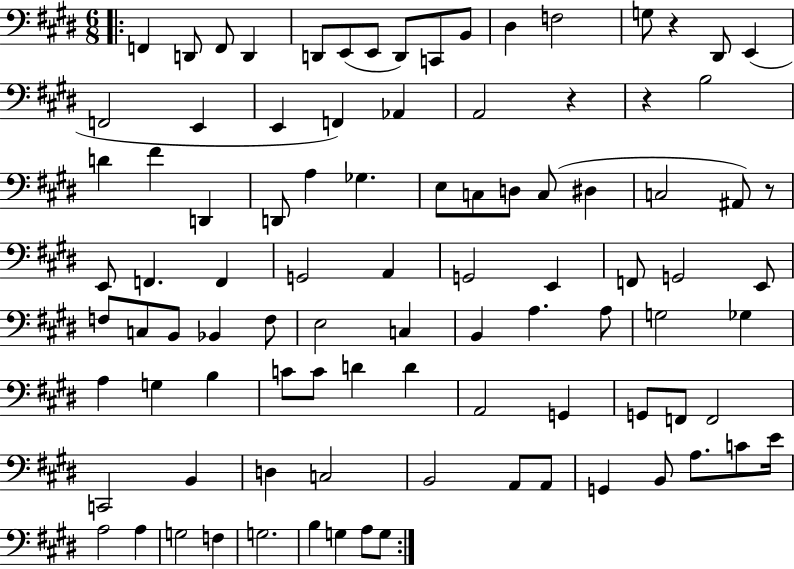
X:1
T:
M:6/8
L:1/8
K:E clef=bass
|: =F,,2 =D,, =F,, =D,,2 | =D,, (E,, E,, =D,,) =C,, B,, | D,2 =F,4 | =G, z2 D,, (E,,2 |
=F,,4 E,,2 | E,,2 =F,,2) _A,,2 | A,,4 z2 | z2 B,4 |
=D2 F2 =D,,2 | =D,, A,2 _G,3 | E, =C, =D, (=C, ^D,2 | =C,4 ^A,,) z |
E,, =F,,3 =F,,2 | =G,,4 A,,2 | =G,,4 E,,2 | =F,, =G,,4 E,, |
=F, =C, B,, _B,,2 =F, | E,4 =C,2 | B,,2 A,3 A, | =G,4 _G,2 |
A,2 =G,2 B,2 | =C =C =D2 =D2 | A,,4 =G,,2 | =G,, =F,, =F,,4 |
=C,,4 B,,2 | =D,2 =C,4 | B,,4 A,, A,, | =G,,2 B,, A,3/2 =C E/2 |
A,4 A,2 | =G,4 =F,2 | =G,6 | B,2 =G,2 A, =G, :|